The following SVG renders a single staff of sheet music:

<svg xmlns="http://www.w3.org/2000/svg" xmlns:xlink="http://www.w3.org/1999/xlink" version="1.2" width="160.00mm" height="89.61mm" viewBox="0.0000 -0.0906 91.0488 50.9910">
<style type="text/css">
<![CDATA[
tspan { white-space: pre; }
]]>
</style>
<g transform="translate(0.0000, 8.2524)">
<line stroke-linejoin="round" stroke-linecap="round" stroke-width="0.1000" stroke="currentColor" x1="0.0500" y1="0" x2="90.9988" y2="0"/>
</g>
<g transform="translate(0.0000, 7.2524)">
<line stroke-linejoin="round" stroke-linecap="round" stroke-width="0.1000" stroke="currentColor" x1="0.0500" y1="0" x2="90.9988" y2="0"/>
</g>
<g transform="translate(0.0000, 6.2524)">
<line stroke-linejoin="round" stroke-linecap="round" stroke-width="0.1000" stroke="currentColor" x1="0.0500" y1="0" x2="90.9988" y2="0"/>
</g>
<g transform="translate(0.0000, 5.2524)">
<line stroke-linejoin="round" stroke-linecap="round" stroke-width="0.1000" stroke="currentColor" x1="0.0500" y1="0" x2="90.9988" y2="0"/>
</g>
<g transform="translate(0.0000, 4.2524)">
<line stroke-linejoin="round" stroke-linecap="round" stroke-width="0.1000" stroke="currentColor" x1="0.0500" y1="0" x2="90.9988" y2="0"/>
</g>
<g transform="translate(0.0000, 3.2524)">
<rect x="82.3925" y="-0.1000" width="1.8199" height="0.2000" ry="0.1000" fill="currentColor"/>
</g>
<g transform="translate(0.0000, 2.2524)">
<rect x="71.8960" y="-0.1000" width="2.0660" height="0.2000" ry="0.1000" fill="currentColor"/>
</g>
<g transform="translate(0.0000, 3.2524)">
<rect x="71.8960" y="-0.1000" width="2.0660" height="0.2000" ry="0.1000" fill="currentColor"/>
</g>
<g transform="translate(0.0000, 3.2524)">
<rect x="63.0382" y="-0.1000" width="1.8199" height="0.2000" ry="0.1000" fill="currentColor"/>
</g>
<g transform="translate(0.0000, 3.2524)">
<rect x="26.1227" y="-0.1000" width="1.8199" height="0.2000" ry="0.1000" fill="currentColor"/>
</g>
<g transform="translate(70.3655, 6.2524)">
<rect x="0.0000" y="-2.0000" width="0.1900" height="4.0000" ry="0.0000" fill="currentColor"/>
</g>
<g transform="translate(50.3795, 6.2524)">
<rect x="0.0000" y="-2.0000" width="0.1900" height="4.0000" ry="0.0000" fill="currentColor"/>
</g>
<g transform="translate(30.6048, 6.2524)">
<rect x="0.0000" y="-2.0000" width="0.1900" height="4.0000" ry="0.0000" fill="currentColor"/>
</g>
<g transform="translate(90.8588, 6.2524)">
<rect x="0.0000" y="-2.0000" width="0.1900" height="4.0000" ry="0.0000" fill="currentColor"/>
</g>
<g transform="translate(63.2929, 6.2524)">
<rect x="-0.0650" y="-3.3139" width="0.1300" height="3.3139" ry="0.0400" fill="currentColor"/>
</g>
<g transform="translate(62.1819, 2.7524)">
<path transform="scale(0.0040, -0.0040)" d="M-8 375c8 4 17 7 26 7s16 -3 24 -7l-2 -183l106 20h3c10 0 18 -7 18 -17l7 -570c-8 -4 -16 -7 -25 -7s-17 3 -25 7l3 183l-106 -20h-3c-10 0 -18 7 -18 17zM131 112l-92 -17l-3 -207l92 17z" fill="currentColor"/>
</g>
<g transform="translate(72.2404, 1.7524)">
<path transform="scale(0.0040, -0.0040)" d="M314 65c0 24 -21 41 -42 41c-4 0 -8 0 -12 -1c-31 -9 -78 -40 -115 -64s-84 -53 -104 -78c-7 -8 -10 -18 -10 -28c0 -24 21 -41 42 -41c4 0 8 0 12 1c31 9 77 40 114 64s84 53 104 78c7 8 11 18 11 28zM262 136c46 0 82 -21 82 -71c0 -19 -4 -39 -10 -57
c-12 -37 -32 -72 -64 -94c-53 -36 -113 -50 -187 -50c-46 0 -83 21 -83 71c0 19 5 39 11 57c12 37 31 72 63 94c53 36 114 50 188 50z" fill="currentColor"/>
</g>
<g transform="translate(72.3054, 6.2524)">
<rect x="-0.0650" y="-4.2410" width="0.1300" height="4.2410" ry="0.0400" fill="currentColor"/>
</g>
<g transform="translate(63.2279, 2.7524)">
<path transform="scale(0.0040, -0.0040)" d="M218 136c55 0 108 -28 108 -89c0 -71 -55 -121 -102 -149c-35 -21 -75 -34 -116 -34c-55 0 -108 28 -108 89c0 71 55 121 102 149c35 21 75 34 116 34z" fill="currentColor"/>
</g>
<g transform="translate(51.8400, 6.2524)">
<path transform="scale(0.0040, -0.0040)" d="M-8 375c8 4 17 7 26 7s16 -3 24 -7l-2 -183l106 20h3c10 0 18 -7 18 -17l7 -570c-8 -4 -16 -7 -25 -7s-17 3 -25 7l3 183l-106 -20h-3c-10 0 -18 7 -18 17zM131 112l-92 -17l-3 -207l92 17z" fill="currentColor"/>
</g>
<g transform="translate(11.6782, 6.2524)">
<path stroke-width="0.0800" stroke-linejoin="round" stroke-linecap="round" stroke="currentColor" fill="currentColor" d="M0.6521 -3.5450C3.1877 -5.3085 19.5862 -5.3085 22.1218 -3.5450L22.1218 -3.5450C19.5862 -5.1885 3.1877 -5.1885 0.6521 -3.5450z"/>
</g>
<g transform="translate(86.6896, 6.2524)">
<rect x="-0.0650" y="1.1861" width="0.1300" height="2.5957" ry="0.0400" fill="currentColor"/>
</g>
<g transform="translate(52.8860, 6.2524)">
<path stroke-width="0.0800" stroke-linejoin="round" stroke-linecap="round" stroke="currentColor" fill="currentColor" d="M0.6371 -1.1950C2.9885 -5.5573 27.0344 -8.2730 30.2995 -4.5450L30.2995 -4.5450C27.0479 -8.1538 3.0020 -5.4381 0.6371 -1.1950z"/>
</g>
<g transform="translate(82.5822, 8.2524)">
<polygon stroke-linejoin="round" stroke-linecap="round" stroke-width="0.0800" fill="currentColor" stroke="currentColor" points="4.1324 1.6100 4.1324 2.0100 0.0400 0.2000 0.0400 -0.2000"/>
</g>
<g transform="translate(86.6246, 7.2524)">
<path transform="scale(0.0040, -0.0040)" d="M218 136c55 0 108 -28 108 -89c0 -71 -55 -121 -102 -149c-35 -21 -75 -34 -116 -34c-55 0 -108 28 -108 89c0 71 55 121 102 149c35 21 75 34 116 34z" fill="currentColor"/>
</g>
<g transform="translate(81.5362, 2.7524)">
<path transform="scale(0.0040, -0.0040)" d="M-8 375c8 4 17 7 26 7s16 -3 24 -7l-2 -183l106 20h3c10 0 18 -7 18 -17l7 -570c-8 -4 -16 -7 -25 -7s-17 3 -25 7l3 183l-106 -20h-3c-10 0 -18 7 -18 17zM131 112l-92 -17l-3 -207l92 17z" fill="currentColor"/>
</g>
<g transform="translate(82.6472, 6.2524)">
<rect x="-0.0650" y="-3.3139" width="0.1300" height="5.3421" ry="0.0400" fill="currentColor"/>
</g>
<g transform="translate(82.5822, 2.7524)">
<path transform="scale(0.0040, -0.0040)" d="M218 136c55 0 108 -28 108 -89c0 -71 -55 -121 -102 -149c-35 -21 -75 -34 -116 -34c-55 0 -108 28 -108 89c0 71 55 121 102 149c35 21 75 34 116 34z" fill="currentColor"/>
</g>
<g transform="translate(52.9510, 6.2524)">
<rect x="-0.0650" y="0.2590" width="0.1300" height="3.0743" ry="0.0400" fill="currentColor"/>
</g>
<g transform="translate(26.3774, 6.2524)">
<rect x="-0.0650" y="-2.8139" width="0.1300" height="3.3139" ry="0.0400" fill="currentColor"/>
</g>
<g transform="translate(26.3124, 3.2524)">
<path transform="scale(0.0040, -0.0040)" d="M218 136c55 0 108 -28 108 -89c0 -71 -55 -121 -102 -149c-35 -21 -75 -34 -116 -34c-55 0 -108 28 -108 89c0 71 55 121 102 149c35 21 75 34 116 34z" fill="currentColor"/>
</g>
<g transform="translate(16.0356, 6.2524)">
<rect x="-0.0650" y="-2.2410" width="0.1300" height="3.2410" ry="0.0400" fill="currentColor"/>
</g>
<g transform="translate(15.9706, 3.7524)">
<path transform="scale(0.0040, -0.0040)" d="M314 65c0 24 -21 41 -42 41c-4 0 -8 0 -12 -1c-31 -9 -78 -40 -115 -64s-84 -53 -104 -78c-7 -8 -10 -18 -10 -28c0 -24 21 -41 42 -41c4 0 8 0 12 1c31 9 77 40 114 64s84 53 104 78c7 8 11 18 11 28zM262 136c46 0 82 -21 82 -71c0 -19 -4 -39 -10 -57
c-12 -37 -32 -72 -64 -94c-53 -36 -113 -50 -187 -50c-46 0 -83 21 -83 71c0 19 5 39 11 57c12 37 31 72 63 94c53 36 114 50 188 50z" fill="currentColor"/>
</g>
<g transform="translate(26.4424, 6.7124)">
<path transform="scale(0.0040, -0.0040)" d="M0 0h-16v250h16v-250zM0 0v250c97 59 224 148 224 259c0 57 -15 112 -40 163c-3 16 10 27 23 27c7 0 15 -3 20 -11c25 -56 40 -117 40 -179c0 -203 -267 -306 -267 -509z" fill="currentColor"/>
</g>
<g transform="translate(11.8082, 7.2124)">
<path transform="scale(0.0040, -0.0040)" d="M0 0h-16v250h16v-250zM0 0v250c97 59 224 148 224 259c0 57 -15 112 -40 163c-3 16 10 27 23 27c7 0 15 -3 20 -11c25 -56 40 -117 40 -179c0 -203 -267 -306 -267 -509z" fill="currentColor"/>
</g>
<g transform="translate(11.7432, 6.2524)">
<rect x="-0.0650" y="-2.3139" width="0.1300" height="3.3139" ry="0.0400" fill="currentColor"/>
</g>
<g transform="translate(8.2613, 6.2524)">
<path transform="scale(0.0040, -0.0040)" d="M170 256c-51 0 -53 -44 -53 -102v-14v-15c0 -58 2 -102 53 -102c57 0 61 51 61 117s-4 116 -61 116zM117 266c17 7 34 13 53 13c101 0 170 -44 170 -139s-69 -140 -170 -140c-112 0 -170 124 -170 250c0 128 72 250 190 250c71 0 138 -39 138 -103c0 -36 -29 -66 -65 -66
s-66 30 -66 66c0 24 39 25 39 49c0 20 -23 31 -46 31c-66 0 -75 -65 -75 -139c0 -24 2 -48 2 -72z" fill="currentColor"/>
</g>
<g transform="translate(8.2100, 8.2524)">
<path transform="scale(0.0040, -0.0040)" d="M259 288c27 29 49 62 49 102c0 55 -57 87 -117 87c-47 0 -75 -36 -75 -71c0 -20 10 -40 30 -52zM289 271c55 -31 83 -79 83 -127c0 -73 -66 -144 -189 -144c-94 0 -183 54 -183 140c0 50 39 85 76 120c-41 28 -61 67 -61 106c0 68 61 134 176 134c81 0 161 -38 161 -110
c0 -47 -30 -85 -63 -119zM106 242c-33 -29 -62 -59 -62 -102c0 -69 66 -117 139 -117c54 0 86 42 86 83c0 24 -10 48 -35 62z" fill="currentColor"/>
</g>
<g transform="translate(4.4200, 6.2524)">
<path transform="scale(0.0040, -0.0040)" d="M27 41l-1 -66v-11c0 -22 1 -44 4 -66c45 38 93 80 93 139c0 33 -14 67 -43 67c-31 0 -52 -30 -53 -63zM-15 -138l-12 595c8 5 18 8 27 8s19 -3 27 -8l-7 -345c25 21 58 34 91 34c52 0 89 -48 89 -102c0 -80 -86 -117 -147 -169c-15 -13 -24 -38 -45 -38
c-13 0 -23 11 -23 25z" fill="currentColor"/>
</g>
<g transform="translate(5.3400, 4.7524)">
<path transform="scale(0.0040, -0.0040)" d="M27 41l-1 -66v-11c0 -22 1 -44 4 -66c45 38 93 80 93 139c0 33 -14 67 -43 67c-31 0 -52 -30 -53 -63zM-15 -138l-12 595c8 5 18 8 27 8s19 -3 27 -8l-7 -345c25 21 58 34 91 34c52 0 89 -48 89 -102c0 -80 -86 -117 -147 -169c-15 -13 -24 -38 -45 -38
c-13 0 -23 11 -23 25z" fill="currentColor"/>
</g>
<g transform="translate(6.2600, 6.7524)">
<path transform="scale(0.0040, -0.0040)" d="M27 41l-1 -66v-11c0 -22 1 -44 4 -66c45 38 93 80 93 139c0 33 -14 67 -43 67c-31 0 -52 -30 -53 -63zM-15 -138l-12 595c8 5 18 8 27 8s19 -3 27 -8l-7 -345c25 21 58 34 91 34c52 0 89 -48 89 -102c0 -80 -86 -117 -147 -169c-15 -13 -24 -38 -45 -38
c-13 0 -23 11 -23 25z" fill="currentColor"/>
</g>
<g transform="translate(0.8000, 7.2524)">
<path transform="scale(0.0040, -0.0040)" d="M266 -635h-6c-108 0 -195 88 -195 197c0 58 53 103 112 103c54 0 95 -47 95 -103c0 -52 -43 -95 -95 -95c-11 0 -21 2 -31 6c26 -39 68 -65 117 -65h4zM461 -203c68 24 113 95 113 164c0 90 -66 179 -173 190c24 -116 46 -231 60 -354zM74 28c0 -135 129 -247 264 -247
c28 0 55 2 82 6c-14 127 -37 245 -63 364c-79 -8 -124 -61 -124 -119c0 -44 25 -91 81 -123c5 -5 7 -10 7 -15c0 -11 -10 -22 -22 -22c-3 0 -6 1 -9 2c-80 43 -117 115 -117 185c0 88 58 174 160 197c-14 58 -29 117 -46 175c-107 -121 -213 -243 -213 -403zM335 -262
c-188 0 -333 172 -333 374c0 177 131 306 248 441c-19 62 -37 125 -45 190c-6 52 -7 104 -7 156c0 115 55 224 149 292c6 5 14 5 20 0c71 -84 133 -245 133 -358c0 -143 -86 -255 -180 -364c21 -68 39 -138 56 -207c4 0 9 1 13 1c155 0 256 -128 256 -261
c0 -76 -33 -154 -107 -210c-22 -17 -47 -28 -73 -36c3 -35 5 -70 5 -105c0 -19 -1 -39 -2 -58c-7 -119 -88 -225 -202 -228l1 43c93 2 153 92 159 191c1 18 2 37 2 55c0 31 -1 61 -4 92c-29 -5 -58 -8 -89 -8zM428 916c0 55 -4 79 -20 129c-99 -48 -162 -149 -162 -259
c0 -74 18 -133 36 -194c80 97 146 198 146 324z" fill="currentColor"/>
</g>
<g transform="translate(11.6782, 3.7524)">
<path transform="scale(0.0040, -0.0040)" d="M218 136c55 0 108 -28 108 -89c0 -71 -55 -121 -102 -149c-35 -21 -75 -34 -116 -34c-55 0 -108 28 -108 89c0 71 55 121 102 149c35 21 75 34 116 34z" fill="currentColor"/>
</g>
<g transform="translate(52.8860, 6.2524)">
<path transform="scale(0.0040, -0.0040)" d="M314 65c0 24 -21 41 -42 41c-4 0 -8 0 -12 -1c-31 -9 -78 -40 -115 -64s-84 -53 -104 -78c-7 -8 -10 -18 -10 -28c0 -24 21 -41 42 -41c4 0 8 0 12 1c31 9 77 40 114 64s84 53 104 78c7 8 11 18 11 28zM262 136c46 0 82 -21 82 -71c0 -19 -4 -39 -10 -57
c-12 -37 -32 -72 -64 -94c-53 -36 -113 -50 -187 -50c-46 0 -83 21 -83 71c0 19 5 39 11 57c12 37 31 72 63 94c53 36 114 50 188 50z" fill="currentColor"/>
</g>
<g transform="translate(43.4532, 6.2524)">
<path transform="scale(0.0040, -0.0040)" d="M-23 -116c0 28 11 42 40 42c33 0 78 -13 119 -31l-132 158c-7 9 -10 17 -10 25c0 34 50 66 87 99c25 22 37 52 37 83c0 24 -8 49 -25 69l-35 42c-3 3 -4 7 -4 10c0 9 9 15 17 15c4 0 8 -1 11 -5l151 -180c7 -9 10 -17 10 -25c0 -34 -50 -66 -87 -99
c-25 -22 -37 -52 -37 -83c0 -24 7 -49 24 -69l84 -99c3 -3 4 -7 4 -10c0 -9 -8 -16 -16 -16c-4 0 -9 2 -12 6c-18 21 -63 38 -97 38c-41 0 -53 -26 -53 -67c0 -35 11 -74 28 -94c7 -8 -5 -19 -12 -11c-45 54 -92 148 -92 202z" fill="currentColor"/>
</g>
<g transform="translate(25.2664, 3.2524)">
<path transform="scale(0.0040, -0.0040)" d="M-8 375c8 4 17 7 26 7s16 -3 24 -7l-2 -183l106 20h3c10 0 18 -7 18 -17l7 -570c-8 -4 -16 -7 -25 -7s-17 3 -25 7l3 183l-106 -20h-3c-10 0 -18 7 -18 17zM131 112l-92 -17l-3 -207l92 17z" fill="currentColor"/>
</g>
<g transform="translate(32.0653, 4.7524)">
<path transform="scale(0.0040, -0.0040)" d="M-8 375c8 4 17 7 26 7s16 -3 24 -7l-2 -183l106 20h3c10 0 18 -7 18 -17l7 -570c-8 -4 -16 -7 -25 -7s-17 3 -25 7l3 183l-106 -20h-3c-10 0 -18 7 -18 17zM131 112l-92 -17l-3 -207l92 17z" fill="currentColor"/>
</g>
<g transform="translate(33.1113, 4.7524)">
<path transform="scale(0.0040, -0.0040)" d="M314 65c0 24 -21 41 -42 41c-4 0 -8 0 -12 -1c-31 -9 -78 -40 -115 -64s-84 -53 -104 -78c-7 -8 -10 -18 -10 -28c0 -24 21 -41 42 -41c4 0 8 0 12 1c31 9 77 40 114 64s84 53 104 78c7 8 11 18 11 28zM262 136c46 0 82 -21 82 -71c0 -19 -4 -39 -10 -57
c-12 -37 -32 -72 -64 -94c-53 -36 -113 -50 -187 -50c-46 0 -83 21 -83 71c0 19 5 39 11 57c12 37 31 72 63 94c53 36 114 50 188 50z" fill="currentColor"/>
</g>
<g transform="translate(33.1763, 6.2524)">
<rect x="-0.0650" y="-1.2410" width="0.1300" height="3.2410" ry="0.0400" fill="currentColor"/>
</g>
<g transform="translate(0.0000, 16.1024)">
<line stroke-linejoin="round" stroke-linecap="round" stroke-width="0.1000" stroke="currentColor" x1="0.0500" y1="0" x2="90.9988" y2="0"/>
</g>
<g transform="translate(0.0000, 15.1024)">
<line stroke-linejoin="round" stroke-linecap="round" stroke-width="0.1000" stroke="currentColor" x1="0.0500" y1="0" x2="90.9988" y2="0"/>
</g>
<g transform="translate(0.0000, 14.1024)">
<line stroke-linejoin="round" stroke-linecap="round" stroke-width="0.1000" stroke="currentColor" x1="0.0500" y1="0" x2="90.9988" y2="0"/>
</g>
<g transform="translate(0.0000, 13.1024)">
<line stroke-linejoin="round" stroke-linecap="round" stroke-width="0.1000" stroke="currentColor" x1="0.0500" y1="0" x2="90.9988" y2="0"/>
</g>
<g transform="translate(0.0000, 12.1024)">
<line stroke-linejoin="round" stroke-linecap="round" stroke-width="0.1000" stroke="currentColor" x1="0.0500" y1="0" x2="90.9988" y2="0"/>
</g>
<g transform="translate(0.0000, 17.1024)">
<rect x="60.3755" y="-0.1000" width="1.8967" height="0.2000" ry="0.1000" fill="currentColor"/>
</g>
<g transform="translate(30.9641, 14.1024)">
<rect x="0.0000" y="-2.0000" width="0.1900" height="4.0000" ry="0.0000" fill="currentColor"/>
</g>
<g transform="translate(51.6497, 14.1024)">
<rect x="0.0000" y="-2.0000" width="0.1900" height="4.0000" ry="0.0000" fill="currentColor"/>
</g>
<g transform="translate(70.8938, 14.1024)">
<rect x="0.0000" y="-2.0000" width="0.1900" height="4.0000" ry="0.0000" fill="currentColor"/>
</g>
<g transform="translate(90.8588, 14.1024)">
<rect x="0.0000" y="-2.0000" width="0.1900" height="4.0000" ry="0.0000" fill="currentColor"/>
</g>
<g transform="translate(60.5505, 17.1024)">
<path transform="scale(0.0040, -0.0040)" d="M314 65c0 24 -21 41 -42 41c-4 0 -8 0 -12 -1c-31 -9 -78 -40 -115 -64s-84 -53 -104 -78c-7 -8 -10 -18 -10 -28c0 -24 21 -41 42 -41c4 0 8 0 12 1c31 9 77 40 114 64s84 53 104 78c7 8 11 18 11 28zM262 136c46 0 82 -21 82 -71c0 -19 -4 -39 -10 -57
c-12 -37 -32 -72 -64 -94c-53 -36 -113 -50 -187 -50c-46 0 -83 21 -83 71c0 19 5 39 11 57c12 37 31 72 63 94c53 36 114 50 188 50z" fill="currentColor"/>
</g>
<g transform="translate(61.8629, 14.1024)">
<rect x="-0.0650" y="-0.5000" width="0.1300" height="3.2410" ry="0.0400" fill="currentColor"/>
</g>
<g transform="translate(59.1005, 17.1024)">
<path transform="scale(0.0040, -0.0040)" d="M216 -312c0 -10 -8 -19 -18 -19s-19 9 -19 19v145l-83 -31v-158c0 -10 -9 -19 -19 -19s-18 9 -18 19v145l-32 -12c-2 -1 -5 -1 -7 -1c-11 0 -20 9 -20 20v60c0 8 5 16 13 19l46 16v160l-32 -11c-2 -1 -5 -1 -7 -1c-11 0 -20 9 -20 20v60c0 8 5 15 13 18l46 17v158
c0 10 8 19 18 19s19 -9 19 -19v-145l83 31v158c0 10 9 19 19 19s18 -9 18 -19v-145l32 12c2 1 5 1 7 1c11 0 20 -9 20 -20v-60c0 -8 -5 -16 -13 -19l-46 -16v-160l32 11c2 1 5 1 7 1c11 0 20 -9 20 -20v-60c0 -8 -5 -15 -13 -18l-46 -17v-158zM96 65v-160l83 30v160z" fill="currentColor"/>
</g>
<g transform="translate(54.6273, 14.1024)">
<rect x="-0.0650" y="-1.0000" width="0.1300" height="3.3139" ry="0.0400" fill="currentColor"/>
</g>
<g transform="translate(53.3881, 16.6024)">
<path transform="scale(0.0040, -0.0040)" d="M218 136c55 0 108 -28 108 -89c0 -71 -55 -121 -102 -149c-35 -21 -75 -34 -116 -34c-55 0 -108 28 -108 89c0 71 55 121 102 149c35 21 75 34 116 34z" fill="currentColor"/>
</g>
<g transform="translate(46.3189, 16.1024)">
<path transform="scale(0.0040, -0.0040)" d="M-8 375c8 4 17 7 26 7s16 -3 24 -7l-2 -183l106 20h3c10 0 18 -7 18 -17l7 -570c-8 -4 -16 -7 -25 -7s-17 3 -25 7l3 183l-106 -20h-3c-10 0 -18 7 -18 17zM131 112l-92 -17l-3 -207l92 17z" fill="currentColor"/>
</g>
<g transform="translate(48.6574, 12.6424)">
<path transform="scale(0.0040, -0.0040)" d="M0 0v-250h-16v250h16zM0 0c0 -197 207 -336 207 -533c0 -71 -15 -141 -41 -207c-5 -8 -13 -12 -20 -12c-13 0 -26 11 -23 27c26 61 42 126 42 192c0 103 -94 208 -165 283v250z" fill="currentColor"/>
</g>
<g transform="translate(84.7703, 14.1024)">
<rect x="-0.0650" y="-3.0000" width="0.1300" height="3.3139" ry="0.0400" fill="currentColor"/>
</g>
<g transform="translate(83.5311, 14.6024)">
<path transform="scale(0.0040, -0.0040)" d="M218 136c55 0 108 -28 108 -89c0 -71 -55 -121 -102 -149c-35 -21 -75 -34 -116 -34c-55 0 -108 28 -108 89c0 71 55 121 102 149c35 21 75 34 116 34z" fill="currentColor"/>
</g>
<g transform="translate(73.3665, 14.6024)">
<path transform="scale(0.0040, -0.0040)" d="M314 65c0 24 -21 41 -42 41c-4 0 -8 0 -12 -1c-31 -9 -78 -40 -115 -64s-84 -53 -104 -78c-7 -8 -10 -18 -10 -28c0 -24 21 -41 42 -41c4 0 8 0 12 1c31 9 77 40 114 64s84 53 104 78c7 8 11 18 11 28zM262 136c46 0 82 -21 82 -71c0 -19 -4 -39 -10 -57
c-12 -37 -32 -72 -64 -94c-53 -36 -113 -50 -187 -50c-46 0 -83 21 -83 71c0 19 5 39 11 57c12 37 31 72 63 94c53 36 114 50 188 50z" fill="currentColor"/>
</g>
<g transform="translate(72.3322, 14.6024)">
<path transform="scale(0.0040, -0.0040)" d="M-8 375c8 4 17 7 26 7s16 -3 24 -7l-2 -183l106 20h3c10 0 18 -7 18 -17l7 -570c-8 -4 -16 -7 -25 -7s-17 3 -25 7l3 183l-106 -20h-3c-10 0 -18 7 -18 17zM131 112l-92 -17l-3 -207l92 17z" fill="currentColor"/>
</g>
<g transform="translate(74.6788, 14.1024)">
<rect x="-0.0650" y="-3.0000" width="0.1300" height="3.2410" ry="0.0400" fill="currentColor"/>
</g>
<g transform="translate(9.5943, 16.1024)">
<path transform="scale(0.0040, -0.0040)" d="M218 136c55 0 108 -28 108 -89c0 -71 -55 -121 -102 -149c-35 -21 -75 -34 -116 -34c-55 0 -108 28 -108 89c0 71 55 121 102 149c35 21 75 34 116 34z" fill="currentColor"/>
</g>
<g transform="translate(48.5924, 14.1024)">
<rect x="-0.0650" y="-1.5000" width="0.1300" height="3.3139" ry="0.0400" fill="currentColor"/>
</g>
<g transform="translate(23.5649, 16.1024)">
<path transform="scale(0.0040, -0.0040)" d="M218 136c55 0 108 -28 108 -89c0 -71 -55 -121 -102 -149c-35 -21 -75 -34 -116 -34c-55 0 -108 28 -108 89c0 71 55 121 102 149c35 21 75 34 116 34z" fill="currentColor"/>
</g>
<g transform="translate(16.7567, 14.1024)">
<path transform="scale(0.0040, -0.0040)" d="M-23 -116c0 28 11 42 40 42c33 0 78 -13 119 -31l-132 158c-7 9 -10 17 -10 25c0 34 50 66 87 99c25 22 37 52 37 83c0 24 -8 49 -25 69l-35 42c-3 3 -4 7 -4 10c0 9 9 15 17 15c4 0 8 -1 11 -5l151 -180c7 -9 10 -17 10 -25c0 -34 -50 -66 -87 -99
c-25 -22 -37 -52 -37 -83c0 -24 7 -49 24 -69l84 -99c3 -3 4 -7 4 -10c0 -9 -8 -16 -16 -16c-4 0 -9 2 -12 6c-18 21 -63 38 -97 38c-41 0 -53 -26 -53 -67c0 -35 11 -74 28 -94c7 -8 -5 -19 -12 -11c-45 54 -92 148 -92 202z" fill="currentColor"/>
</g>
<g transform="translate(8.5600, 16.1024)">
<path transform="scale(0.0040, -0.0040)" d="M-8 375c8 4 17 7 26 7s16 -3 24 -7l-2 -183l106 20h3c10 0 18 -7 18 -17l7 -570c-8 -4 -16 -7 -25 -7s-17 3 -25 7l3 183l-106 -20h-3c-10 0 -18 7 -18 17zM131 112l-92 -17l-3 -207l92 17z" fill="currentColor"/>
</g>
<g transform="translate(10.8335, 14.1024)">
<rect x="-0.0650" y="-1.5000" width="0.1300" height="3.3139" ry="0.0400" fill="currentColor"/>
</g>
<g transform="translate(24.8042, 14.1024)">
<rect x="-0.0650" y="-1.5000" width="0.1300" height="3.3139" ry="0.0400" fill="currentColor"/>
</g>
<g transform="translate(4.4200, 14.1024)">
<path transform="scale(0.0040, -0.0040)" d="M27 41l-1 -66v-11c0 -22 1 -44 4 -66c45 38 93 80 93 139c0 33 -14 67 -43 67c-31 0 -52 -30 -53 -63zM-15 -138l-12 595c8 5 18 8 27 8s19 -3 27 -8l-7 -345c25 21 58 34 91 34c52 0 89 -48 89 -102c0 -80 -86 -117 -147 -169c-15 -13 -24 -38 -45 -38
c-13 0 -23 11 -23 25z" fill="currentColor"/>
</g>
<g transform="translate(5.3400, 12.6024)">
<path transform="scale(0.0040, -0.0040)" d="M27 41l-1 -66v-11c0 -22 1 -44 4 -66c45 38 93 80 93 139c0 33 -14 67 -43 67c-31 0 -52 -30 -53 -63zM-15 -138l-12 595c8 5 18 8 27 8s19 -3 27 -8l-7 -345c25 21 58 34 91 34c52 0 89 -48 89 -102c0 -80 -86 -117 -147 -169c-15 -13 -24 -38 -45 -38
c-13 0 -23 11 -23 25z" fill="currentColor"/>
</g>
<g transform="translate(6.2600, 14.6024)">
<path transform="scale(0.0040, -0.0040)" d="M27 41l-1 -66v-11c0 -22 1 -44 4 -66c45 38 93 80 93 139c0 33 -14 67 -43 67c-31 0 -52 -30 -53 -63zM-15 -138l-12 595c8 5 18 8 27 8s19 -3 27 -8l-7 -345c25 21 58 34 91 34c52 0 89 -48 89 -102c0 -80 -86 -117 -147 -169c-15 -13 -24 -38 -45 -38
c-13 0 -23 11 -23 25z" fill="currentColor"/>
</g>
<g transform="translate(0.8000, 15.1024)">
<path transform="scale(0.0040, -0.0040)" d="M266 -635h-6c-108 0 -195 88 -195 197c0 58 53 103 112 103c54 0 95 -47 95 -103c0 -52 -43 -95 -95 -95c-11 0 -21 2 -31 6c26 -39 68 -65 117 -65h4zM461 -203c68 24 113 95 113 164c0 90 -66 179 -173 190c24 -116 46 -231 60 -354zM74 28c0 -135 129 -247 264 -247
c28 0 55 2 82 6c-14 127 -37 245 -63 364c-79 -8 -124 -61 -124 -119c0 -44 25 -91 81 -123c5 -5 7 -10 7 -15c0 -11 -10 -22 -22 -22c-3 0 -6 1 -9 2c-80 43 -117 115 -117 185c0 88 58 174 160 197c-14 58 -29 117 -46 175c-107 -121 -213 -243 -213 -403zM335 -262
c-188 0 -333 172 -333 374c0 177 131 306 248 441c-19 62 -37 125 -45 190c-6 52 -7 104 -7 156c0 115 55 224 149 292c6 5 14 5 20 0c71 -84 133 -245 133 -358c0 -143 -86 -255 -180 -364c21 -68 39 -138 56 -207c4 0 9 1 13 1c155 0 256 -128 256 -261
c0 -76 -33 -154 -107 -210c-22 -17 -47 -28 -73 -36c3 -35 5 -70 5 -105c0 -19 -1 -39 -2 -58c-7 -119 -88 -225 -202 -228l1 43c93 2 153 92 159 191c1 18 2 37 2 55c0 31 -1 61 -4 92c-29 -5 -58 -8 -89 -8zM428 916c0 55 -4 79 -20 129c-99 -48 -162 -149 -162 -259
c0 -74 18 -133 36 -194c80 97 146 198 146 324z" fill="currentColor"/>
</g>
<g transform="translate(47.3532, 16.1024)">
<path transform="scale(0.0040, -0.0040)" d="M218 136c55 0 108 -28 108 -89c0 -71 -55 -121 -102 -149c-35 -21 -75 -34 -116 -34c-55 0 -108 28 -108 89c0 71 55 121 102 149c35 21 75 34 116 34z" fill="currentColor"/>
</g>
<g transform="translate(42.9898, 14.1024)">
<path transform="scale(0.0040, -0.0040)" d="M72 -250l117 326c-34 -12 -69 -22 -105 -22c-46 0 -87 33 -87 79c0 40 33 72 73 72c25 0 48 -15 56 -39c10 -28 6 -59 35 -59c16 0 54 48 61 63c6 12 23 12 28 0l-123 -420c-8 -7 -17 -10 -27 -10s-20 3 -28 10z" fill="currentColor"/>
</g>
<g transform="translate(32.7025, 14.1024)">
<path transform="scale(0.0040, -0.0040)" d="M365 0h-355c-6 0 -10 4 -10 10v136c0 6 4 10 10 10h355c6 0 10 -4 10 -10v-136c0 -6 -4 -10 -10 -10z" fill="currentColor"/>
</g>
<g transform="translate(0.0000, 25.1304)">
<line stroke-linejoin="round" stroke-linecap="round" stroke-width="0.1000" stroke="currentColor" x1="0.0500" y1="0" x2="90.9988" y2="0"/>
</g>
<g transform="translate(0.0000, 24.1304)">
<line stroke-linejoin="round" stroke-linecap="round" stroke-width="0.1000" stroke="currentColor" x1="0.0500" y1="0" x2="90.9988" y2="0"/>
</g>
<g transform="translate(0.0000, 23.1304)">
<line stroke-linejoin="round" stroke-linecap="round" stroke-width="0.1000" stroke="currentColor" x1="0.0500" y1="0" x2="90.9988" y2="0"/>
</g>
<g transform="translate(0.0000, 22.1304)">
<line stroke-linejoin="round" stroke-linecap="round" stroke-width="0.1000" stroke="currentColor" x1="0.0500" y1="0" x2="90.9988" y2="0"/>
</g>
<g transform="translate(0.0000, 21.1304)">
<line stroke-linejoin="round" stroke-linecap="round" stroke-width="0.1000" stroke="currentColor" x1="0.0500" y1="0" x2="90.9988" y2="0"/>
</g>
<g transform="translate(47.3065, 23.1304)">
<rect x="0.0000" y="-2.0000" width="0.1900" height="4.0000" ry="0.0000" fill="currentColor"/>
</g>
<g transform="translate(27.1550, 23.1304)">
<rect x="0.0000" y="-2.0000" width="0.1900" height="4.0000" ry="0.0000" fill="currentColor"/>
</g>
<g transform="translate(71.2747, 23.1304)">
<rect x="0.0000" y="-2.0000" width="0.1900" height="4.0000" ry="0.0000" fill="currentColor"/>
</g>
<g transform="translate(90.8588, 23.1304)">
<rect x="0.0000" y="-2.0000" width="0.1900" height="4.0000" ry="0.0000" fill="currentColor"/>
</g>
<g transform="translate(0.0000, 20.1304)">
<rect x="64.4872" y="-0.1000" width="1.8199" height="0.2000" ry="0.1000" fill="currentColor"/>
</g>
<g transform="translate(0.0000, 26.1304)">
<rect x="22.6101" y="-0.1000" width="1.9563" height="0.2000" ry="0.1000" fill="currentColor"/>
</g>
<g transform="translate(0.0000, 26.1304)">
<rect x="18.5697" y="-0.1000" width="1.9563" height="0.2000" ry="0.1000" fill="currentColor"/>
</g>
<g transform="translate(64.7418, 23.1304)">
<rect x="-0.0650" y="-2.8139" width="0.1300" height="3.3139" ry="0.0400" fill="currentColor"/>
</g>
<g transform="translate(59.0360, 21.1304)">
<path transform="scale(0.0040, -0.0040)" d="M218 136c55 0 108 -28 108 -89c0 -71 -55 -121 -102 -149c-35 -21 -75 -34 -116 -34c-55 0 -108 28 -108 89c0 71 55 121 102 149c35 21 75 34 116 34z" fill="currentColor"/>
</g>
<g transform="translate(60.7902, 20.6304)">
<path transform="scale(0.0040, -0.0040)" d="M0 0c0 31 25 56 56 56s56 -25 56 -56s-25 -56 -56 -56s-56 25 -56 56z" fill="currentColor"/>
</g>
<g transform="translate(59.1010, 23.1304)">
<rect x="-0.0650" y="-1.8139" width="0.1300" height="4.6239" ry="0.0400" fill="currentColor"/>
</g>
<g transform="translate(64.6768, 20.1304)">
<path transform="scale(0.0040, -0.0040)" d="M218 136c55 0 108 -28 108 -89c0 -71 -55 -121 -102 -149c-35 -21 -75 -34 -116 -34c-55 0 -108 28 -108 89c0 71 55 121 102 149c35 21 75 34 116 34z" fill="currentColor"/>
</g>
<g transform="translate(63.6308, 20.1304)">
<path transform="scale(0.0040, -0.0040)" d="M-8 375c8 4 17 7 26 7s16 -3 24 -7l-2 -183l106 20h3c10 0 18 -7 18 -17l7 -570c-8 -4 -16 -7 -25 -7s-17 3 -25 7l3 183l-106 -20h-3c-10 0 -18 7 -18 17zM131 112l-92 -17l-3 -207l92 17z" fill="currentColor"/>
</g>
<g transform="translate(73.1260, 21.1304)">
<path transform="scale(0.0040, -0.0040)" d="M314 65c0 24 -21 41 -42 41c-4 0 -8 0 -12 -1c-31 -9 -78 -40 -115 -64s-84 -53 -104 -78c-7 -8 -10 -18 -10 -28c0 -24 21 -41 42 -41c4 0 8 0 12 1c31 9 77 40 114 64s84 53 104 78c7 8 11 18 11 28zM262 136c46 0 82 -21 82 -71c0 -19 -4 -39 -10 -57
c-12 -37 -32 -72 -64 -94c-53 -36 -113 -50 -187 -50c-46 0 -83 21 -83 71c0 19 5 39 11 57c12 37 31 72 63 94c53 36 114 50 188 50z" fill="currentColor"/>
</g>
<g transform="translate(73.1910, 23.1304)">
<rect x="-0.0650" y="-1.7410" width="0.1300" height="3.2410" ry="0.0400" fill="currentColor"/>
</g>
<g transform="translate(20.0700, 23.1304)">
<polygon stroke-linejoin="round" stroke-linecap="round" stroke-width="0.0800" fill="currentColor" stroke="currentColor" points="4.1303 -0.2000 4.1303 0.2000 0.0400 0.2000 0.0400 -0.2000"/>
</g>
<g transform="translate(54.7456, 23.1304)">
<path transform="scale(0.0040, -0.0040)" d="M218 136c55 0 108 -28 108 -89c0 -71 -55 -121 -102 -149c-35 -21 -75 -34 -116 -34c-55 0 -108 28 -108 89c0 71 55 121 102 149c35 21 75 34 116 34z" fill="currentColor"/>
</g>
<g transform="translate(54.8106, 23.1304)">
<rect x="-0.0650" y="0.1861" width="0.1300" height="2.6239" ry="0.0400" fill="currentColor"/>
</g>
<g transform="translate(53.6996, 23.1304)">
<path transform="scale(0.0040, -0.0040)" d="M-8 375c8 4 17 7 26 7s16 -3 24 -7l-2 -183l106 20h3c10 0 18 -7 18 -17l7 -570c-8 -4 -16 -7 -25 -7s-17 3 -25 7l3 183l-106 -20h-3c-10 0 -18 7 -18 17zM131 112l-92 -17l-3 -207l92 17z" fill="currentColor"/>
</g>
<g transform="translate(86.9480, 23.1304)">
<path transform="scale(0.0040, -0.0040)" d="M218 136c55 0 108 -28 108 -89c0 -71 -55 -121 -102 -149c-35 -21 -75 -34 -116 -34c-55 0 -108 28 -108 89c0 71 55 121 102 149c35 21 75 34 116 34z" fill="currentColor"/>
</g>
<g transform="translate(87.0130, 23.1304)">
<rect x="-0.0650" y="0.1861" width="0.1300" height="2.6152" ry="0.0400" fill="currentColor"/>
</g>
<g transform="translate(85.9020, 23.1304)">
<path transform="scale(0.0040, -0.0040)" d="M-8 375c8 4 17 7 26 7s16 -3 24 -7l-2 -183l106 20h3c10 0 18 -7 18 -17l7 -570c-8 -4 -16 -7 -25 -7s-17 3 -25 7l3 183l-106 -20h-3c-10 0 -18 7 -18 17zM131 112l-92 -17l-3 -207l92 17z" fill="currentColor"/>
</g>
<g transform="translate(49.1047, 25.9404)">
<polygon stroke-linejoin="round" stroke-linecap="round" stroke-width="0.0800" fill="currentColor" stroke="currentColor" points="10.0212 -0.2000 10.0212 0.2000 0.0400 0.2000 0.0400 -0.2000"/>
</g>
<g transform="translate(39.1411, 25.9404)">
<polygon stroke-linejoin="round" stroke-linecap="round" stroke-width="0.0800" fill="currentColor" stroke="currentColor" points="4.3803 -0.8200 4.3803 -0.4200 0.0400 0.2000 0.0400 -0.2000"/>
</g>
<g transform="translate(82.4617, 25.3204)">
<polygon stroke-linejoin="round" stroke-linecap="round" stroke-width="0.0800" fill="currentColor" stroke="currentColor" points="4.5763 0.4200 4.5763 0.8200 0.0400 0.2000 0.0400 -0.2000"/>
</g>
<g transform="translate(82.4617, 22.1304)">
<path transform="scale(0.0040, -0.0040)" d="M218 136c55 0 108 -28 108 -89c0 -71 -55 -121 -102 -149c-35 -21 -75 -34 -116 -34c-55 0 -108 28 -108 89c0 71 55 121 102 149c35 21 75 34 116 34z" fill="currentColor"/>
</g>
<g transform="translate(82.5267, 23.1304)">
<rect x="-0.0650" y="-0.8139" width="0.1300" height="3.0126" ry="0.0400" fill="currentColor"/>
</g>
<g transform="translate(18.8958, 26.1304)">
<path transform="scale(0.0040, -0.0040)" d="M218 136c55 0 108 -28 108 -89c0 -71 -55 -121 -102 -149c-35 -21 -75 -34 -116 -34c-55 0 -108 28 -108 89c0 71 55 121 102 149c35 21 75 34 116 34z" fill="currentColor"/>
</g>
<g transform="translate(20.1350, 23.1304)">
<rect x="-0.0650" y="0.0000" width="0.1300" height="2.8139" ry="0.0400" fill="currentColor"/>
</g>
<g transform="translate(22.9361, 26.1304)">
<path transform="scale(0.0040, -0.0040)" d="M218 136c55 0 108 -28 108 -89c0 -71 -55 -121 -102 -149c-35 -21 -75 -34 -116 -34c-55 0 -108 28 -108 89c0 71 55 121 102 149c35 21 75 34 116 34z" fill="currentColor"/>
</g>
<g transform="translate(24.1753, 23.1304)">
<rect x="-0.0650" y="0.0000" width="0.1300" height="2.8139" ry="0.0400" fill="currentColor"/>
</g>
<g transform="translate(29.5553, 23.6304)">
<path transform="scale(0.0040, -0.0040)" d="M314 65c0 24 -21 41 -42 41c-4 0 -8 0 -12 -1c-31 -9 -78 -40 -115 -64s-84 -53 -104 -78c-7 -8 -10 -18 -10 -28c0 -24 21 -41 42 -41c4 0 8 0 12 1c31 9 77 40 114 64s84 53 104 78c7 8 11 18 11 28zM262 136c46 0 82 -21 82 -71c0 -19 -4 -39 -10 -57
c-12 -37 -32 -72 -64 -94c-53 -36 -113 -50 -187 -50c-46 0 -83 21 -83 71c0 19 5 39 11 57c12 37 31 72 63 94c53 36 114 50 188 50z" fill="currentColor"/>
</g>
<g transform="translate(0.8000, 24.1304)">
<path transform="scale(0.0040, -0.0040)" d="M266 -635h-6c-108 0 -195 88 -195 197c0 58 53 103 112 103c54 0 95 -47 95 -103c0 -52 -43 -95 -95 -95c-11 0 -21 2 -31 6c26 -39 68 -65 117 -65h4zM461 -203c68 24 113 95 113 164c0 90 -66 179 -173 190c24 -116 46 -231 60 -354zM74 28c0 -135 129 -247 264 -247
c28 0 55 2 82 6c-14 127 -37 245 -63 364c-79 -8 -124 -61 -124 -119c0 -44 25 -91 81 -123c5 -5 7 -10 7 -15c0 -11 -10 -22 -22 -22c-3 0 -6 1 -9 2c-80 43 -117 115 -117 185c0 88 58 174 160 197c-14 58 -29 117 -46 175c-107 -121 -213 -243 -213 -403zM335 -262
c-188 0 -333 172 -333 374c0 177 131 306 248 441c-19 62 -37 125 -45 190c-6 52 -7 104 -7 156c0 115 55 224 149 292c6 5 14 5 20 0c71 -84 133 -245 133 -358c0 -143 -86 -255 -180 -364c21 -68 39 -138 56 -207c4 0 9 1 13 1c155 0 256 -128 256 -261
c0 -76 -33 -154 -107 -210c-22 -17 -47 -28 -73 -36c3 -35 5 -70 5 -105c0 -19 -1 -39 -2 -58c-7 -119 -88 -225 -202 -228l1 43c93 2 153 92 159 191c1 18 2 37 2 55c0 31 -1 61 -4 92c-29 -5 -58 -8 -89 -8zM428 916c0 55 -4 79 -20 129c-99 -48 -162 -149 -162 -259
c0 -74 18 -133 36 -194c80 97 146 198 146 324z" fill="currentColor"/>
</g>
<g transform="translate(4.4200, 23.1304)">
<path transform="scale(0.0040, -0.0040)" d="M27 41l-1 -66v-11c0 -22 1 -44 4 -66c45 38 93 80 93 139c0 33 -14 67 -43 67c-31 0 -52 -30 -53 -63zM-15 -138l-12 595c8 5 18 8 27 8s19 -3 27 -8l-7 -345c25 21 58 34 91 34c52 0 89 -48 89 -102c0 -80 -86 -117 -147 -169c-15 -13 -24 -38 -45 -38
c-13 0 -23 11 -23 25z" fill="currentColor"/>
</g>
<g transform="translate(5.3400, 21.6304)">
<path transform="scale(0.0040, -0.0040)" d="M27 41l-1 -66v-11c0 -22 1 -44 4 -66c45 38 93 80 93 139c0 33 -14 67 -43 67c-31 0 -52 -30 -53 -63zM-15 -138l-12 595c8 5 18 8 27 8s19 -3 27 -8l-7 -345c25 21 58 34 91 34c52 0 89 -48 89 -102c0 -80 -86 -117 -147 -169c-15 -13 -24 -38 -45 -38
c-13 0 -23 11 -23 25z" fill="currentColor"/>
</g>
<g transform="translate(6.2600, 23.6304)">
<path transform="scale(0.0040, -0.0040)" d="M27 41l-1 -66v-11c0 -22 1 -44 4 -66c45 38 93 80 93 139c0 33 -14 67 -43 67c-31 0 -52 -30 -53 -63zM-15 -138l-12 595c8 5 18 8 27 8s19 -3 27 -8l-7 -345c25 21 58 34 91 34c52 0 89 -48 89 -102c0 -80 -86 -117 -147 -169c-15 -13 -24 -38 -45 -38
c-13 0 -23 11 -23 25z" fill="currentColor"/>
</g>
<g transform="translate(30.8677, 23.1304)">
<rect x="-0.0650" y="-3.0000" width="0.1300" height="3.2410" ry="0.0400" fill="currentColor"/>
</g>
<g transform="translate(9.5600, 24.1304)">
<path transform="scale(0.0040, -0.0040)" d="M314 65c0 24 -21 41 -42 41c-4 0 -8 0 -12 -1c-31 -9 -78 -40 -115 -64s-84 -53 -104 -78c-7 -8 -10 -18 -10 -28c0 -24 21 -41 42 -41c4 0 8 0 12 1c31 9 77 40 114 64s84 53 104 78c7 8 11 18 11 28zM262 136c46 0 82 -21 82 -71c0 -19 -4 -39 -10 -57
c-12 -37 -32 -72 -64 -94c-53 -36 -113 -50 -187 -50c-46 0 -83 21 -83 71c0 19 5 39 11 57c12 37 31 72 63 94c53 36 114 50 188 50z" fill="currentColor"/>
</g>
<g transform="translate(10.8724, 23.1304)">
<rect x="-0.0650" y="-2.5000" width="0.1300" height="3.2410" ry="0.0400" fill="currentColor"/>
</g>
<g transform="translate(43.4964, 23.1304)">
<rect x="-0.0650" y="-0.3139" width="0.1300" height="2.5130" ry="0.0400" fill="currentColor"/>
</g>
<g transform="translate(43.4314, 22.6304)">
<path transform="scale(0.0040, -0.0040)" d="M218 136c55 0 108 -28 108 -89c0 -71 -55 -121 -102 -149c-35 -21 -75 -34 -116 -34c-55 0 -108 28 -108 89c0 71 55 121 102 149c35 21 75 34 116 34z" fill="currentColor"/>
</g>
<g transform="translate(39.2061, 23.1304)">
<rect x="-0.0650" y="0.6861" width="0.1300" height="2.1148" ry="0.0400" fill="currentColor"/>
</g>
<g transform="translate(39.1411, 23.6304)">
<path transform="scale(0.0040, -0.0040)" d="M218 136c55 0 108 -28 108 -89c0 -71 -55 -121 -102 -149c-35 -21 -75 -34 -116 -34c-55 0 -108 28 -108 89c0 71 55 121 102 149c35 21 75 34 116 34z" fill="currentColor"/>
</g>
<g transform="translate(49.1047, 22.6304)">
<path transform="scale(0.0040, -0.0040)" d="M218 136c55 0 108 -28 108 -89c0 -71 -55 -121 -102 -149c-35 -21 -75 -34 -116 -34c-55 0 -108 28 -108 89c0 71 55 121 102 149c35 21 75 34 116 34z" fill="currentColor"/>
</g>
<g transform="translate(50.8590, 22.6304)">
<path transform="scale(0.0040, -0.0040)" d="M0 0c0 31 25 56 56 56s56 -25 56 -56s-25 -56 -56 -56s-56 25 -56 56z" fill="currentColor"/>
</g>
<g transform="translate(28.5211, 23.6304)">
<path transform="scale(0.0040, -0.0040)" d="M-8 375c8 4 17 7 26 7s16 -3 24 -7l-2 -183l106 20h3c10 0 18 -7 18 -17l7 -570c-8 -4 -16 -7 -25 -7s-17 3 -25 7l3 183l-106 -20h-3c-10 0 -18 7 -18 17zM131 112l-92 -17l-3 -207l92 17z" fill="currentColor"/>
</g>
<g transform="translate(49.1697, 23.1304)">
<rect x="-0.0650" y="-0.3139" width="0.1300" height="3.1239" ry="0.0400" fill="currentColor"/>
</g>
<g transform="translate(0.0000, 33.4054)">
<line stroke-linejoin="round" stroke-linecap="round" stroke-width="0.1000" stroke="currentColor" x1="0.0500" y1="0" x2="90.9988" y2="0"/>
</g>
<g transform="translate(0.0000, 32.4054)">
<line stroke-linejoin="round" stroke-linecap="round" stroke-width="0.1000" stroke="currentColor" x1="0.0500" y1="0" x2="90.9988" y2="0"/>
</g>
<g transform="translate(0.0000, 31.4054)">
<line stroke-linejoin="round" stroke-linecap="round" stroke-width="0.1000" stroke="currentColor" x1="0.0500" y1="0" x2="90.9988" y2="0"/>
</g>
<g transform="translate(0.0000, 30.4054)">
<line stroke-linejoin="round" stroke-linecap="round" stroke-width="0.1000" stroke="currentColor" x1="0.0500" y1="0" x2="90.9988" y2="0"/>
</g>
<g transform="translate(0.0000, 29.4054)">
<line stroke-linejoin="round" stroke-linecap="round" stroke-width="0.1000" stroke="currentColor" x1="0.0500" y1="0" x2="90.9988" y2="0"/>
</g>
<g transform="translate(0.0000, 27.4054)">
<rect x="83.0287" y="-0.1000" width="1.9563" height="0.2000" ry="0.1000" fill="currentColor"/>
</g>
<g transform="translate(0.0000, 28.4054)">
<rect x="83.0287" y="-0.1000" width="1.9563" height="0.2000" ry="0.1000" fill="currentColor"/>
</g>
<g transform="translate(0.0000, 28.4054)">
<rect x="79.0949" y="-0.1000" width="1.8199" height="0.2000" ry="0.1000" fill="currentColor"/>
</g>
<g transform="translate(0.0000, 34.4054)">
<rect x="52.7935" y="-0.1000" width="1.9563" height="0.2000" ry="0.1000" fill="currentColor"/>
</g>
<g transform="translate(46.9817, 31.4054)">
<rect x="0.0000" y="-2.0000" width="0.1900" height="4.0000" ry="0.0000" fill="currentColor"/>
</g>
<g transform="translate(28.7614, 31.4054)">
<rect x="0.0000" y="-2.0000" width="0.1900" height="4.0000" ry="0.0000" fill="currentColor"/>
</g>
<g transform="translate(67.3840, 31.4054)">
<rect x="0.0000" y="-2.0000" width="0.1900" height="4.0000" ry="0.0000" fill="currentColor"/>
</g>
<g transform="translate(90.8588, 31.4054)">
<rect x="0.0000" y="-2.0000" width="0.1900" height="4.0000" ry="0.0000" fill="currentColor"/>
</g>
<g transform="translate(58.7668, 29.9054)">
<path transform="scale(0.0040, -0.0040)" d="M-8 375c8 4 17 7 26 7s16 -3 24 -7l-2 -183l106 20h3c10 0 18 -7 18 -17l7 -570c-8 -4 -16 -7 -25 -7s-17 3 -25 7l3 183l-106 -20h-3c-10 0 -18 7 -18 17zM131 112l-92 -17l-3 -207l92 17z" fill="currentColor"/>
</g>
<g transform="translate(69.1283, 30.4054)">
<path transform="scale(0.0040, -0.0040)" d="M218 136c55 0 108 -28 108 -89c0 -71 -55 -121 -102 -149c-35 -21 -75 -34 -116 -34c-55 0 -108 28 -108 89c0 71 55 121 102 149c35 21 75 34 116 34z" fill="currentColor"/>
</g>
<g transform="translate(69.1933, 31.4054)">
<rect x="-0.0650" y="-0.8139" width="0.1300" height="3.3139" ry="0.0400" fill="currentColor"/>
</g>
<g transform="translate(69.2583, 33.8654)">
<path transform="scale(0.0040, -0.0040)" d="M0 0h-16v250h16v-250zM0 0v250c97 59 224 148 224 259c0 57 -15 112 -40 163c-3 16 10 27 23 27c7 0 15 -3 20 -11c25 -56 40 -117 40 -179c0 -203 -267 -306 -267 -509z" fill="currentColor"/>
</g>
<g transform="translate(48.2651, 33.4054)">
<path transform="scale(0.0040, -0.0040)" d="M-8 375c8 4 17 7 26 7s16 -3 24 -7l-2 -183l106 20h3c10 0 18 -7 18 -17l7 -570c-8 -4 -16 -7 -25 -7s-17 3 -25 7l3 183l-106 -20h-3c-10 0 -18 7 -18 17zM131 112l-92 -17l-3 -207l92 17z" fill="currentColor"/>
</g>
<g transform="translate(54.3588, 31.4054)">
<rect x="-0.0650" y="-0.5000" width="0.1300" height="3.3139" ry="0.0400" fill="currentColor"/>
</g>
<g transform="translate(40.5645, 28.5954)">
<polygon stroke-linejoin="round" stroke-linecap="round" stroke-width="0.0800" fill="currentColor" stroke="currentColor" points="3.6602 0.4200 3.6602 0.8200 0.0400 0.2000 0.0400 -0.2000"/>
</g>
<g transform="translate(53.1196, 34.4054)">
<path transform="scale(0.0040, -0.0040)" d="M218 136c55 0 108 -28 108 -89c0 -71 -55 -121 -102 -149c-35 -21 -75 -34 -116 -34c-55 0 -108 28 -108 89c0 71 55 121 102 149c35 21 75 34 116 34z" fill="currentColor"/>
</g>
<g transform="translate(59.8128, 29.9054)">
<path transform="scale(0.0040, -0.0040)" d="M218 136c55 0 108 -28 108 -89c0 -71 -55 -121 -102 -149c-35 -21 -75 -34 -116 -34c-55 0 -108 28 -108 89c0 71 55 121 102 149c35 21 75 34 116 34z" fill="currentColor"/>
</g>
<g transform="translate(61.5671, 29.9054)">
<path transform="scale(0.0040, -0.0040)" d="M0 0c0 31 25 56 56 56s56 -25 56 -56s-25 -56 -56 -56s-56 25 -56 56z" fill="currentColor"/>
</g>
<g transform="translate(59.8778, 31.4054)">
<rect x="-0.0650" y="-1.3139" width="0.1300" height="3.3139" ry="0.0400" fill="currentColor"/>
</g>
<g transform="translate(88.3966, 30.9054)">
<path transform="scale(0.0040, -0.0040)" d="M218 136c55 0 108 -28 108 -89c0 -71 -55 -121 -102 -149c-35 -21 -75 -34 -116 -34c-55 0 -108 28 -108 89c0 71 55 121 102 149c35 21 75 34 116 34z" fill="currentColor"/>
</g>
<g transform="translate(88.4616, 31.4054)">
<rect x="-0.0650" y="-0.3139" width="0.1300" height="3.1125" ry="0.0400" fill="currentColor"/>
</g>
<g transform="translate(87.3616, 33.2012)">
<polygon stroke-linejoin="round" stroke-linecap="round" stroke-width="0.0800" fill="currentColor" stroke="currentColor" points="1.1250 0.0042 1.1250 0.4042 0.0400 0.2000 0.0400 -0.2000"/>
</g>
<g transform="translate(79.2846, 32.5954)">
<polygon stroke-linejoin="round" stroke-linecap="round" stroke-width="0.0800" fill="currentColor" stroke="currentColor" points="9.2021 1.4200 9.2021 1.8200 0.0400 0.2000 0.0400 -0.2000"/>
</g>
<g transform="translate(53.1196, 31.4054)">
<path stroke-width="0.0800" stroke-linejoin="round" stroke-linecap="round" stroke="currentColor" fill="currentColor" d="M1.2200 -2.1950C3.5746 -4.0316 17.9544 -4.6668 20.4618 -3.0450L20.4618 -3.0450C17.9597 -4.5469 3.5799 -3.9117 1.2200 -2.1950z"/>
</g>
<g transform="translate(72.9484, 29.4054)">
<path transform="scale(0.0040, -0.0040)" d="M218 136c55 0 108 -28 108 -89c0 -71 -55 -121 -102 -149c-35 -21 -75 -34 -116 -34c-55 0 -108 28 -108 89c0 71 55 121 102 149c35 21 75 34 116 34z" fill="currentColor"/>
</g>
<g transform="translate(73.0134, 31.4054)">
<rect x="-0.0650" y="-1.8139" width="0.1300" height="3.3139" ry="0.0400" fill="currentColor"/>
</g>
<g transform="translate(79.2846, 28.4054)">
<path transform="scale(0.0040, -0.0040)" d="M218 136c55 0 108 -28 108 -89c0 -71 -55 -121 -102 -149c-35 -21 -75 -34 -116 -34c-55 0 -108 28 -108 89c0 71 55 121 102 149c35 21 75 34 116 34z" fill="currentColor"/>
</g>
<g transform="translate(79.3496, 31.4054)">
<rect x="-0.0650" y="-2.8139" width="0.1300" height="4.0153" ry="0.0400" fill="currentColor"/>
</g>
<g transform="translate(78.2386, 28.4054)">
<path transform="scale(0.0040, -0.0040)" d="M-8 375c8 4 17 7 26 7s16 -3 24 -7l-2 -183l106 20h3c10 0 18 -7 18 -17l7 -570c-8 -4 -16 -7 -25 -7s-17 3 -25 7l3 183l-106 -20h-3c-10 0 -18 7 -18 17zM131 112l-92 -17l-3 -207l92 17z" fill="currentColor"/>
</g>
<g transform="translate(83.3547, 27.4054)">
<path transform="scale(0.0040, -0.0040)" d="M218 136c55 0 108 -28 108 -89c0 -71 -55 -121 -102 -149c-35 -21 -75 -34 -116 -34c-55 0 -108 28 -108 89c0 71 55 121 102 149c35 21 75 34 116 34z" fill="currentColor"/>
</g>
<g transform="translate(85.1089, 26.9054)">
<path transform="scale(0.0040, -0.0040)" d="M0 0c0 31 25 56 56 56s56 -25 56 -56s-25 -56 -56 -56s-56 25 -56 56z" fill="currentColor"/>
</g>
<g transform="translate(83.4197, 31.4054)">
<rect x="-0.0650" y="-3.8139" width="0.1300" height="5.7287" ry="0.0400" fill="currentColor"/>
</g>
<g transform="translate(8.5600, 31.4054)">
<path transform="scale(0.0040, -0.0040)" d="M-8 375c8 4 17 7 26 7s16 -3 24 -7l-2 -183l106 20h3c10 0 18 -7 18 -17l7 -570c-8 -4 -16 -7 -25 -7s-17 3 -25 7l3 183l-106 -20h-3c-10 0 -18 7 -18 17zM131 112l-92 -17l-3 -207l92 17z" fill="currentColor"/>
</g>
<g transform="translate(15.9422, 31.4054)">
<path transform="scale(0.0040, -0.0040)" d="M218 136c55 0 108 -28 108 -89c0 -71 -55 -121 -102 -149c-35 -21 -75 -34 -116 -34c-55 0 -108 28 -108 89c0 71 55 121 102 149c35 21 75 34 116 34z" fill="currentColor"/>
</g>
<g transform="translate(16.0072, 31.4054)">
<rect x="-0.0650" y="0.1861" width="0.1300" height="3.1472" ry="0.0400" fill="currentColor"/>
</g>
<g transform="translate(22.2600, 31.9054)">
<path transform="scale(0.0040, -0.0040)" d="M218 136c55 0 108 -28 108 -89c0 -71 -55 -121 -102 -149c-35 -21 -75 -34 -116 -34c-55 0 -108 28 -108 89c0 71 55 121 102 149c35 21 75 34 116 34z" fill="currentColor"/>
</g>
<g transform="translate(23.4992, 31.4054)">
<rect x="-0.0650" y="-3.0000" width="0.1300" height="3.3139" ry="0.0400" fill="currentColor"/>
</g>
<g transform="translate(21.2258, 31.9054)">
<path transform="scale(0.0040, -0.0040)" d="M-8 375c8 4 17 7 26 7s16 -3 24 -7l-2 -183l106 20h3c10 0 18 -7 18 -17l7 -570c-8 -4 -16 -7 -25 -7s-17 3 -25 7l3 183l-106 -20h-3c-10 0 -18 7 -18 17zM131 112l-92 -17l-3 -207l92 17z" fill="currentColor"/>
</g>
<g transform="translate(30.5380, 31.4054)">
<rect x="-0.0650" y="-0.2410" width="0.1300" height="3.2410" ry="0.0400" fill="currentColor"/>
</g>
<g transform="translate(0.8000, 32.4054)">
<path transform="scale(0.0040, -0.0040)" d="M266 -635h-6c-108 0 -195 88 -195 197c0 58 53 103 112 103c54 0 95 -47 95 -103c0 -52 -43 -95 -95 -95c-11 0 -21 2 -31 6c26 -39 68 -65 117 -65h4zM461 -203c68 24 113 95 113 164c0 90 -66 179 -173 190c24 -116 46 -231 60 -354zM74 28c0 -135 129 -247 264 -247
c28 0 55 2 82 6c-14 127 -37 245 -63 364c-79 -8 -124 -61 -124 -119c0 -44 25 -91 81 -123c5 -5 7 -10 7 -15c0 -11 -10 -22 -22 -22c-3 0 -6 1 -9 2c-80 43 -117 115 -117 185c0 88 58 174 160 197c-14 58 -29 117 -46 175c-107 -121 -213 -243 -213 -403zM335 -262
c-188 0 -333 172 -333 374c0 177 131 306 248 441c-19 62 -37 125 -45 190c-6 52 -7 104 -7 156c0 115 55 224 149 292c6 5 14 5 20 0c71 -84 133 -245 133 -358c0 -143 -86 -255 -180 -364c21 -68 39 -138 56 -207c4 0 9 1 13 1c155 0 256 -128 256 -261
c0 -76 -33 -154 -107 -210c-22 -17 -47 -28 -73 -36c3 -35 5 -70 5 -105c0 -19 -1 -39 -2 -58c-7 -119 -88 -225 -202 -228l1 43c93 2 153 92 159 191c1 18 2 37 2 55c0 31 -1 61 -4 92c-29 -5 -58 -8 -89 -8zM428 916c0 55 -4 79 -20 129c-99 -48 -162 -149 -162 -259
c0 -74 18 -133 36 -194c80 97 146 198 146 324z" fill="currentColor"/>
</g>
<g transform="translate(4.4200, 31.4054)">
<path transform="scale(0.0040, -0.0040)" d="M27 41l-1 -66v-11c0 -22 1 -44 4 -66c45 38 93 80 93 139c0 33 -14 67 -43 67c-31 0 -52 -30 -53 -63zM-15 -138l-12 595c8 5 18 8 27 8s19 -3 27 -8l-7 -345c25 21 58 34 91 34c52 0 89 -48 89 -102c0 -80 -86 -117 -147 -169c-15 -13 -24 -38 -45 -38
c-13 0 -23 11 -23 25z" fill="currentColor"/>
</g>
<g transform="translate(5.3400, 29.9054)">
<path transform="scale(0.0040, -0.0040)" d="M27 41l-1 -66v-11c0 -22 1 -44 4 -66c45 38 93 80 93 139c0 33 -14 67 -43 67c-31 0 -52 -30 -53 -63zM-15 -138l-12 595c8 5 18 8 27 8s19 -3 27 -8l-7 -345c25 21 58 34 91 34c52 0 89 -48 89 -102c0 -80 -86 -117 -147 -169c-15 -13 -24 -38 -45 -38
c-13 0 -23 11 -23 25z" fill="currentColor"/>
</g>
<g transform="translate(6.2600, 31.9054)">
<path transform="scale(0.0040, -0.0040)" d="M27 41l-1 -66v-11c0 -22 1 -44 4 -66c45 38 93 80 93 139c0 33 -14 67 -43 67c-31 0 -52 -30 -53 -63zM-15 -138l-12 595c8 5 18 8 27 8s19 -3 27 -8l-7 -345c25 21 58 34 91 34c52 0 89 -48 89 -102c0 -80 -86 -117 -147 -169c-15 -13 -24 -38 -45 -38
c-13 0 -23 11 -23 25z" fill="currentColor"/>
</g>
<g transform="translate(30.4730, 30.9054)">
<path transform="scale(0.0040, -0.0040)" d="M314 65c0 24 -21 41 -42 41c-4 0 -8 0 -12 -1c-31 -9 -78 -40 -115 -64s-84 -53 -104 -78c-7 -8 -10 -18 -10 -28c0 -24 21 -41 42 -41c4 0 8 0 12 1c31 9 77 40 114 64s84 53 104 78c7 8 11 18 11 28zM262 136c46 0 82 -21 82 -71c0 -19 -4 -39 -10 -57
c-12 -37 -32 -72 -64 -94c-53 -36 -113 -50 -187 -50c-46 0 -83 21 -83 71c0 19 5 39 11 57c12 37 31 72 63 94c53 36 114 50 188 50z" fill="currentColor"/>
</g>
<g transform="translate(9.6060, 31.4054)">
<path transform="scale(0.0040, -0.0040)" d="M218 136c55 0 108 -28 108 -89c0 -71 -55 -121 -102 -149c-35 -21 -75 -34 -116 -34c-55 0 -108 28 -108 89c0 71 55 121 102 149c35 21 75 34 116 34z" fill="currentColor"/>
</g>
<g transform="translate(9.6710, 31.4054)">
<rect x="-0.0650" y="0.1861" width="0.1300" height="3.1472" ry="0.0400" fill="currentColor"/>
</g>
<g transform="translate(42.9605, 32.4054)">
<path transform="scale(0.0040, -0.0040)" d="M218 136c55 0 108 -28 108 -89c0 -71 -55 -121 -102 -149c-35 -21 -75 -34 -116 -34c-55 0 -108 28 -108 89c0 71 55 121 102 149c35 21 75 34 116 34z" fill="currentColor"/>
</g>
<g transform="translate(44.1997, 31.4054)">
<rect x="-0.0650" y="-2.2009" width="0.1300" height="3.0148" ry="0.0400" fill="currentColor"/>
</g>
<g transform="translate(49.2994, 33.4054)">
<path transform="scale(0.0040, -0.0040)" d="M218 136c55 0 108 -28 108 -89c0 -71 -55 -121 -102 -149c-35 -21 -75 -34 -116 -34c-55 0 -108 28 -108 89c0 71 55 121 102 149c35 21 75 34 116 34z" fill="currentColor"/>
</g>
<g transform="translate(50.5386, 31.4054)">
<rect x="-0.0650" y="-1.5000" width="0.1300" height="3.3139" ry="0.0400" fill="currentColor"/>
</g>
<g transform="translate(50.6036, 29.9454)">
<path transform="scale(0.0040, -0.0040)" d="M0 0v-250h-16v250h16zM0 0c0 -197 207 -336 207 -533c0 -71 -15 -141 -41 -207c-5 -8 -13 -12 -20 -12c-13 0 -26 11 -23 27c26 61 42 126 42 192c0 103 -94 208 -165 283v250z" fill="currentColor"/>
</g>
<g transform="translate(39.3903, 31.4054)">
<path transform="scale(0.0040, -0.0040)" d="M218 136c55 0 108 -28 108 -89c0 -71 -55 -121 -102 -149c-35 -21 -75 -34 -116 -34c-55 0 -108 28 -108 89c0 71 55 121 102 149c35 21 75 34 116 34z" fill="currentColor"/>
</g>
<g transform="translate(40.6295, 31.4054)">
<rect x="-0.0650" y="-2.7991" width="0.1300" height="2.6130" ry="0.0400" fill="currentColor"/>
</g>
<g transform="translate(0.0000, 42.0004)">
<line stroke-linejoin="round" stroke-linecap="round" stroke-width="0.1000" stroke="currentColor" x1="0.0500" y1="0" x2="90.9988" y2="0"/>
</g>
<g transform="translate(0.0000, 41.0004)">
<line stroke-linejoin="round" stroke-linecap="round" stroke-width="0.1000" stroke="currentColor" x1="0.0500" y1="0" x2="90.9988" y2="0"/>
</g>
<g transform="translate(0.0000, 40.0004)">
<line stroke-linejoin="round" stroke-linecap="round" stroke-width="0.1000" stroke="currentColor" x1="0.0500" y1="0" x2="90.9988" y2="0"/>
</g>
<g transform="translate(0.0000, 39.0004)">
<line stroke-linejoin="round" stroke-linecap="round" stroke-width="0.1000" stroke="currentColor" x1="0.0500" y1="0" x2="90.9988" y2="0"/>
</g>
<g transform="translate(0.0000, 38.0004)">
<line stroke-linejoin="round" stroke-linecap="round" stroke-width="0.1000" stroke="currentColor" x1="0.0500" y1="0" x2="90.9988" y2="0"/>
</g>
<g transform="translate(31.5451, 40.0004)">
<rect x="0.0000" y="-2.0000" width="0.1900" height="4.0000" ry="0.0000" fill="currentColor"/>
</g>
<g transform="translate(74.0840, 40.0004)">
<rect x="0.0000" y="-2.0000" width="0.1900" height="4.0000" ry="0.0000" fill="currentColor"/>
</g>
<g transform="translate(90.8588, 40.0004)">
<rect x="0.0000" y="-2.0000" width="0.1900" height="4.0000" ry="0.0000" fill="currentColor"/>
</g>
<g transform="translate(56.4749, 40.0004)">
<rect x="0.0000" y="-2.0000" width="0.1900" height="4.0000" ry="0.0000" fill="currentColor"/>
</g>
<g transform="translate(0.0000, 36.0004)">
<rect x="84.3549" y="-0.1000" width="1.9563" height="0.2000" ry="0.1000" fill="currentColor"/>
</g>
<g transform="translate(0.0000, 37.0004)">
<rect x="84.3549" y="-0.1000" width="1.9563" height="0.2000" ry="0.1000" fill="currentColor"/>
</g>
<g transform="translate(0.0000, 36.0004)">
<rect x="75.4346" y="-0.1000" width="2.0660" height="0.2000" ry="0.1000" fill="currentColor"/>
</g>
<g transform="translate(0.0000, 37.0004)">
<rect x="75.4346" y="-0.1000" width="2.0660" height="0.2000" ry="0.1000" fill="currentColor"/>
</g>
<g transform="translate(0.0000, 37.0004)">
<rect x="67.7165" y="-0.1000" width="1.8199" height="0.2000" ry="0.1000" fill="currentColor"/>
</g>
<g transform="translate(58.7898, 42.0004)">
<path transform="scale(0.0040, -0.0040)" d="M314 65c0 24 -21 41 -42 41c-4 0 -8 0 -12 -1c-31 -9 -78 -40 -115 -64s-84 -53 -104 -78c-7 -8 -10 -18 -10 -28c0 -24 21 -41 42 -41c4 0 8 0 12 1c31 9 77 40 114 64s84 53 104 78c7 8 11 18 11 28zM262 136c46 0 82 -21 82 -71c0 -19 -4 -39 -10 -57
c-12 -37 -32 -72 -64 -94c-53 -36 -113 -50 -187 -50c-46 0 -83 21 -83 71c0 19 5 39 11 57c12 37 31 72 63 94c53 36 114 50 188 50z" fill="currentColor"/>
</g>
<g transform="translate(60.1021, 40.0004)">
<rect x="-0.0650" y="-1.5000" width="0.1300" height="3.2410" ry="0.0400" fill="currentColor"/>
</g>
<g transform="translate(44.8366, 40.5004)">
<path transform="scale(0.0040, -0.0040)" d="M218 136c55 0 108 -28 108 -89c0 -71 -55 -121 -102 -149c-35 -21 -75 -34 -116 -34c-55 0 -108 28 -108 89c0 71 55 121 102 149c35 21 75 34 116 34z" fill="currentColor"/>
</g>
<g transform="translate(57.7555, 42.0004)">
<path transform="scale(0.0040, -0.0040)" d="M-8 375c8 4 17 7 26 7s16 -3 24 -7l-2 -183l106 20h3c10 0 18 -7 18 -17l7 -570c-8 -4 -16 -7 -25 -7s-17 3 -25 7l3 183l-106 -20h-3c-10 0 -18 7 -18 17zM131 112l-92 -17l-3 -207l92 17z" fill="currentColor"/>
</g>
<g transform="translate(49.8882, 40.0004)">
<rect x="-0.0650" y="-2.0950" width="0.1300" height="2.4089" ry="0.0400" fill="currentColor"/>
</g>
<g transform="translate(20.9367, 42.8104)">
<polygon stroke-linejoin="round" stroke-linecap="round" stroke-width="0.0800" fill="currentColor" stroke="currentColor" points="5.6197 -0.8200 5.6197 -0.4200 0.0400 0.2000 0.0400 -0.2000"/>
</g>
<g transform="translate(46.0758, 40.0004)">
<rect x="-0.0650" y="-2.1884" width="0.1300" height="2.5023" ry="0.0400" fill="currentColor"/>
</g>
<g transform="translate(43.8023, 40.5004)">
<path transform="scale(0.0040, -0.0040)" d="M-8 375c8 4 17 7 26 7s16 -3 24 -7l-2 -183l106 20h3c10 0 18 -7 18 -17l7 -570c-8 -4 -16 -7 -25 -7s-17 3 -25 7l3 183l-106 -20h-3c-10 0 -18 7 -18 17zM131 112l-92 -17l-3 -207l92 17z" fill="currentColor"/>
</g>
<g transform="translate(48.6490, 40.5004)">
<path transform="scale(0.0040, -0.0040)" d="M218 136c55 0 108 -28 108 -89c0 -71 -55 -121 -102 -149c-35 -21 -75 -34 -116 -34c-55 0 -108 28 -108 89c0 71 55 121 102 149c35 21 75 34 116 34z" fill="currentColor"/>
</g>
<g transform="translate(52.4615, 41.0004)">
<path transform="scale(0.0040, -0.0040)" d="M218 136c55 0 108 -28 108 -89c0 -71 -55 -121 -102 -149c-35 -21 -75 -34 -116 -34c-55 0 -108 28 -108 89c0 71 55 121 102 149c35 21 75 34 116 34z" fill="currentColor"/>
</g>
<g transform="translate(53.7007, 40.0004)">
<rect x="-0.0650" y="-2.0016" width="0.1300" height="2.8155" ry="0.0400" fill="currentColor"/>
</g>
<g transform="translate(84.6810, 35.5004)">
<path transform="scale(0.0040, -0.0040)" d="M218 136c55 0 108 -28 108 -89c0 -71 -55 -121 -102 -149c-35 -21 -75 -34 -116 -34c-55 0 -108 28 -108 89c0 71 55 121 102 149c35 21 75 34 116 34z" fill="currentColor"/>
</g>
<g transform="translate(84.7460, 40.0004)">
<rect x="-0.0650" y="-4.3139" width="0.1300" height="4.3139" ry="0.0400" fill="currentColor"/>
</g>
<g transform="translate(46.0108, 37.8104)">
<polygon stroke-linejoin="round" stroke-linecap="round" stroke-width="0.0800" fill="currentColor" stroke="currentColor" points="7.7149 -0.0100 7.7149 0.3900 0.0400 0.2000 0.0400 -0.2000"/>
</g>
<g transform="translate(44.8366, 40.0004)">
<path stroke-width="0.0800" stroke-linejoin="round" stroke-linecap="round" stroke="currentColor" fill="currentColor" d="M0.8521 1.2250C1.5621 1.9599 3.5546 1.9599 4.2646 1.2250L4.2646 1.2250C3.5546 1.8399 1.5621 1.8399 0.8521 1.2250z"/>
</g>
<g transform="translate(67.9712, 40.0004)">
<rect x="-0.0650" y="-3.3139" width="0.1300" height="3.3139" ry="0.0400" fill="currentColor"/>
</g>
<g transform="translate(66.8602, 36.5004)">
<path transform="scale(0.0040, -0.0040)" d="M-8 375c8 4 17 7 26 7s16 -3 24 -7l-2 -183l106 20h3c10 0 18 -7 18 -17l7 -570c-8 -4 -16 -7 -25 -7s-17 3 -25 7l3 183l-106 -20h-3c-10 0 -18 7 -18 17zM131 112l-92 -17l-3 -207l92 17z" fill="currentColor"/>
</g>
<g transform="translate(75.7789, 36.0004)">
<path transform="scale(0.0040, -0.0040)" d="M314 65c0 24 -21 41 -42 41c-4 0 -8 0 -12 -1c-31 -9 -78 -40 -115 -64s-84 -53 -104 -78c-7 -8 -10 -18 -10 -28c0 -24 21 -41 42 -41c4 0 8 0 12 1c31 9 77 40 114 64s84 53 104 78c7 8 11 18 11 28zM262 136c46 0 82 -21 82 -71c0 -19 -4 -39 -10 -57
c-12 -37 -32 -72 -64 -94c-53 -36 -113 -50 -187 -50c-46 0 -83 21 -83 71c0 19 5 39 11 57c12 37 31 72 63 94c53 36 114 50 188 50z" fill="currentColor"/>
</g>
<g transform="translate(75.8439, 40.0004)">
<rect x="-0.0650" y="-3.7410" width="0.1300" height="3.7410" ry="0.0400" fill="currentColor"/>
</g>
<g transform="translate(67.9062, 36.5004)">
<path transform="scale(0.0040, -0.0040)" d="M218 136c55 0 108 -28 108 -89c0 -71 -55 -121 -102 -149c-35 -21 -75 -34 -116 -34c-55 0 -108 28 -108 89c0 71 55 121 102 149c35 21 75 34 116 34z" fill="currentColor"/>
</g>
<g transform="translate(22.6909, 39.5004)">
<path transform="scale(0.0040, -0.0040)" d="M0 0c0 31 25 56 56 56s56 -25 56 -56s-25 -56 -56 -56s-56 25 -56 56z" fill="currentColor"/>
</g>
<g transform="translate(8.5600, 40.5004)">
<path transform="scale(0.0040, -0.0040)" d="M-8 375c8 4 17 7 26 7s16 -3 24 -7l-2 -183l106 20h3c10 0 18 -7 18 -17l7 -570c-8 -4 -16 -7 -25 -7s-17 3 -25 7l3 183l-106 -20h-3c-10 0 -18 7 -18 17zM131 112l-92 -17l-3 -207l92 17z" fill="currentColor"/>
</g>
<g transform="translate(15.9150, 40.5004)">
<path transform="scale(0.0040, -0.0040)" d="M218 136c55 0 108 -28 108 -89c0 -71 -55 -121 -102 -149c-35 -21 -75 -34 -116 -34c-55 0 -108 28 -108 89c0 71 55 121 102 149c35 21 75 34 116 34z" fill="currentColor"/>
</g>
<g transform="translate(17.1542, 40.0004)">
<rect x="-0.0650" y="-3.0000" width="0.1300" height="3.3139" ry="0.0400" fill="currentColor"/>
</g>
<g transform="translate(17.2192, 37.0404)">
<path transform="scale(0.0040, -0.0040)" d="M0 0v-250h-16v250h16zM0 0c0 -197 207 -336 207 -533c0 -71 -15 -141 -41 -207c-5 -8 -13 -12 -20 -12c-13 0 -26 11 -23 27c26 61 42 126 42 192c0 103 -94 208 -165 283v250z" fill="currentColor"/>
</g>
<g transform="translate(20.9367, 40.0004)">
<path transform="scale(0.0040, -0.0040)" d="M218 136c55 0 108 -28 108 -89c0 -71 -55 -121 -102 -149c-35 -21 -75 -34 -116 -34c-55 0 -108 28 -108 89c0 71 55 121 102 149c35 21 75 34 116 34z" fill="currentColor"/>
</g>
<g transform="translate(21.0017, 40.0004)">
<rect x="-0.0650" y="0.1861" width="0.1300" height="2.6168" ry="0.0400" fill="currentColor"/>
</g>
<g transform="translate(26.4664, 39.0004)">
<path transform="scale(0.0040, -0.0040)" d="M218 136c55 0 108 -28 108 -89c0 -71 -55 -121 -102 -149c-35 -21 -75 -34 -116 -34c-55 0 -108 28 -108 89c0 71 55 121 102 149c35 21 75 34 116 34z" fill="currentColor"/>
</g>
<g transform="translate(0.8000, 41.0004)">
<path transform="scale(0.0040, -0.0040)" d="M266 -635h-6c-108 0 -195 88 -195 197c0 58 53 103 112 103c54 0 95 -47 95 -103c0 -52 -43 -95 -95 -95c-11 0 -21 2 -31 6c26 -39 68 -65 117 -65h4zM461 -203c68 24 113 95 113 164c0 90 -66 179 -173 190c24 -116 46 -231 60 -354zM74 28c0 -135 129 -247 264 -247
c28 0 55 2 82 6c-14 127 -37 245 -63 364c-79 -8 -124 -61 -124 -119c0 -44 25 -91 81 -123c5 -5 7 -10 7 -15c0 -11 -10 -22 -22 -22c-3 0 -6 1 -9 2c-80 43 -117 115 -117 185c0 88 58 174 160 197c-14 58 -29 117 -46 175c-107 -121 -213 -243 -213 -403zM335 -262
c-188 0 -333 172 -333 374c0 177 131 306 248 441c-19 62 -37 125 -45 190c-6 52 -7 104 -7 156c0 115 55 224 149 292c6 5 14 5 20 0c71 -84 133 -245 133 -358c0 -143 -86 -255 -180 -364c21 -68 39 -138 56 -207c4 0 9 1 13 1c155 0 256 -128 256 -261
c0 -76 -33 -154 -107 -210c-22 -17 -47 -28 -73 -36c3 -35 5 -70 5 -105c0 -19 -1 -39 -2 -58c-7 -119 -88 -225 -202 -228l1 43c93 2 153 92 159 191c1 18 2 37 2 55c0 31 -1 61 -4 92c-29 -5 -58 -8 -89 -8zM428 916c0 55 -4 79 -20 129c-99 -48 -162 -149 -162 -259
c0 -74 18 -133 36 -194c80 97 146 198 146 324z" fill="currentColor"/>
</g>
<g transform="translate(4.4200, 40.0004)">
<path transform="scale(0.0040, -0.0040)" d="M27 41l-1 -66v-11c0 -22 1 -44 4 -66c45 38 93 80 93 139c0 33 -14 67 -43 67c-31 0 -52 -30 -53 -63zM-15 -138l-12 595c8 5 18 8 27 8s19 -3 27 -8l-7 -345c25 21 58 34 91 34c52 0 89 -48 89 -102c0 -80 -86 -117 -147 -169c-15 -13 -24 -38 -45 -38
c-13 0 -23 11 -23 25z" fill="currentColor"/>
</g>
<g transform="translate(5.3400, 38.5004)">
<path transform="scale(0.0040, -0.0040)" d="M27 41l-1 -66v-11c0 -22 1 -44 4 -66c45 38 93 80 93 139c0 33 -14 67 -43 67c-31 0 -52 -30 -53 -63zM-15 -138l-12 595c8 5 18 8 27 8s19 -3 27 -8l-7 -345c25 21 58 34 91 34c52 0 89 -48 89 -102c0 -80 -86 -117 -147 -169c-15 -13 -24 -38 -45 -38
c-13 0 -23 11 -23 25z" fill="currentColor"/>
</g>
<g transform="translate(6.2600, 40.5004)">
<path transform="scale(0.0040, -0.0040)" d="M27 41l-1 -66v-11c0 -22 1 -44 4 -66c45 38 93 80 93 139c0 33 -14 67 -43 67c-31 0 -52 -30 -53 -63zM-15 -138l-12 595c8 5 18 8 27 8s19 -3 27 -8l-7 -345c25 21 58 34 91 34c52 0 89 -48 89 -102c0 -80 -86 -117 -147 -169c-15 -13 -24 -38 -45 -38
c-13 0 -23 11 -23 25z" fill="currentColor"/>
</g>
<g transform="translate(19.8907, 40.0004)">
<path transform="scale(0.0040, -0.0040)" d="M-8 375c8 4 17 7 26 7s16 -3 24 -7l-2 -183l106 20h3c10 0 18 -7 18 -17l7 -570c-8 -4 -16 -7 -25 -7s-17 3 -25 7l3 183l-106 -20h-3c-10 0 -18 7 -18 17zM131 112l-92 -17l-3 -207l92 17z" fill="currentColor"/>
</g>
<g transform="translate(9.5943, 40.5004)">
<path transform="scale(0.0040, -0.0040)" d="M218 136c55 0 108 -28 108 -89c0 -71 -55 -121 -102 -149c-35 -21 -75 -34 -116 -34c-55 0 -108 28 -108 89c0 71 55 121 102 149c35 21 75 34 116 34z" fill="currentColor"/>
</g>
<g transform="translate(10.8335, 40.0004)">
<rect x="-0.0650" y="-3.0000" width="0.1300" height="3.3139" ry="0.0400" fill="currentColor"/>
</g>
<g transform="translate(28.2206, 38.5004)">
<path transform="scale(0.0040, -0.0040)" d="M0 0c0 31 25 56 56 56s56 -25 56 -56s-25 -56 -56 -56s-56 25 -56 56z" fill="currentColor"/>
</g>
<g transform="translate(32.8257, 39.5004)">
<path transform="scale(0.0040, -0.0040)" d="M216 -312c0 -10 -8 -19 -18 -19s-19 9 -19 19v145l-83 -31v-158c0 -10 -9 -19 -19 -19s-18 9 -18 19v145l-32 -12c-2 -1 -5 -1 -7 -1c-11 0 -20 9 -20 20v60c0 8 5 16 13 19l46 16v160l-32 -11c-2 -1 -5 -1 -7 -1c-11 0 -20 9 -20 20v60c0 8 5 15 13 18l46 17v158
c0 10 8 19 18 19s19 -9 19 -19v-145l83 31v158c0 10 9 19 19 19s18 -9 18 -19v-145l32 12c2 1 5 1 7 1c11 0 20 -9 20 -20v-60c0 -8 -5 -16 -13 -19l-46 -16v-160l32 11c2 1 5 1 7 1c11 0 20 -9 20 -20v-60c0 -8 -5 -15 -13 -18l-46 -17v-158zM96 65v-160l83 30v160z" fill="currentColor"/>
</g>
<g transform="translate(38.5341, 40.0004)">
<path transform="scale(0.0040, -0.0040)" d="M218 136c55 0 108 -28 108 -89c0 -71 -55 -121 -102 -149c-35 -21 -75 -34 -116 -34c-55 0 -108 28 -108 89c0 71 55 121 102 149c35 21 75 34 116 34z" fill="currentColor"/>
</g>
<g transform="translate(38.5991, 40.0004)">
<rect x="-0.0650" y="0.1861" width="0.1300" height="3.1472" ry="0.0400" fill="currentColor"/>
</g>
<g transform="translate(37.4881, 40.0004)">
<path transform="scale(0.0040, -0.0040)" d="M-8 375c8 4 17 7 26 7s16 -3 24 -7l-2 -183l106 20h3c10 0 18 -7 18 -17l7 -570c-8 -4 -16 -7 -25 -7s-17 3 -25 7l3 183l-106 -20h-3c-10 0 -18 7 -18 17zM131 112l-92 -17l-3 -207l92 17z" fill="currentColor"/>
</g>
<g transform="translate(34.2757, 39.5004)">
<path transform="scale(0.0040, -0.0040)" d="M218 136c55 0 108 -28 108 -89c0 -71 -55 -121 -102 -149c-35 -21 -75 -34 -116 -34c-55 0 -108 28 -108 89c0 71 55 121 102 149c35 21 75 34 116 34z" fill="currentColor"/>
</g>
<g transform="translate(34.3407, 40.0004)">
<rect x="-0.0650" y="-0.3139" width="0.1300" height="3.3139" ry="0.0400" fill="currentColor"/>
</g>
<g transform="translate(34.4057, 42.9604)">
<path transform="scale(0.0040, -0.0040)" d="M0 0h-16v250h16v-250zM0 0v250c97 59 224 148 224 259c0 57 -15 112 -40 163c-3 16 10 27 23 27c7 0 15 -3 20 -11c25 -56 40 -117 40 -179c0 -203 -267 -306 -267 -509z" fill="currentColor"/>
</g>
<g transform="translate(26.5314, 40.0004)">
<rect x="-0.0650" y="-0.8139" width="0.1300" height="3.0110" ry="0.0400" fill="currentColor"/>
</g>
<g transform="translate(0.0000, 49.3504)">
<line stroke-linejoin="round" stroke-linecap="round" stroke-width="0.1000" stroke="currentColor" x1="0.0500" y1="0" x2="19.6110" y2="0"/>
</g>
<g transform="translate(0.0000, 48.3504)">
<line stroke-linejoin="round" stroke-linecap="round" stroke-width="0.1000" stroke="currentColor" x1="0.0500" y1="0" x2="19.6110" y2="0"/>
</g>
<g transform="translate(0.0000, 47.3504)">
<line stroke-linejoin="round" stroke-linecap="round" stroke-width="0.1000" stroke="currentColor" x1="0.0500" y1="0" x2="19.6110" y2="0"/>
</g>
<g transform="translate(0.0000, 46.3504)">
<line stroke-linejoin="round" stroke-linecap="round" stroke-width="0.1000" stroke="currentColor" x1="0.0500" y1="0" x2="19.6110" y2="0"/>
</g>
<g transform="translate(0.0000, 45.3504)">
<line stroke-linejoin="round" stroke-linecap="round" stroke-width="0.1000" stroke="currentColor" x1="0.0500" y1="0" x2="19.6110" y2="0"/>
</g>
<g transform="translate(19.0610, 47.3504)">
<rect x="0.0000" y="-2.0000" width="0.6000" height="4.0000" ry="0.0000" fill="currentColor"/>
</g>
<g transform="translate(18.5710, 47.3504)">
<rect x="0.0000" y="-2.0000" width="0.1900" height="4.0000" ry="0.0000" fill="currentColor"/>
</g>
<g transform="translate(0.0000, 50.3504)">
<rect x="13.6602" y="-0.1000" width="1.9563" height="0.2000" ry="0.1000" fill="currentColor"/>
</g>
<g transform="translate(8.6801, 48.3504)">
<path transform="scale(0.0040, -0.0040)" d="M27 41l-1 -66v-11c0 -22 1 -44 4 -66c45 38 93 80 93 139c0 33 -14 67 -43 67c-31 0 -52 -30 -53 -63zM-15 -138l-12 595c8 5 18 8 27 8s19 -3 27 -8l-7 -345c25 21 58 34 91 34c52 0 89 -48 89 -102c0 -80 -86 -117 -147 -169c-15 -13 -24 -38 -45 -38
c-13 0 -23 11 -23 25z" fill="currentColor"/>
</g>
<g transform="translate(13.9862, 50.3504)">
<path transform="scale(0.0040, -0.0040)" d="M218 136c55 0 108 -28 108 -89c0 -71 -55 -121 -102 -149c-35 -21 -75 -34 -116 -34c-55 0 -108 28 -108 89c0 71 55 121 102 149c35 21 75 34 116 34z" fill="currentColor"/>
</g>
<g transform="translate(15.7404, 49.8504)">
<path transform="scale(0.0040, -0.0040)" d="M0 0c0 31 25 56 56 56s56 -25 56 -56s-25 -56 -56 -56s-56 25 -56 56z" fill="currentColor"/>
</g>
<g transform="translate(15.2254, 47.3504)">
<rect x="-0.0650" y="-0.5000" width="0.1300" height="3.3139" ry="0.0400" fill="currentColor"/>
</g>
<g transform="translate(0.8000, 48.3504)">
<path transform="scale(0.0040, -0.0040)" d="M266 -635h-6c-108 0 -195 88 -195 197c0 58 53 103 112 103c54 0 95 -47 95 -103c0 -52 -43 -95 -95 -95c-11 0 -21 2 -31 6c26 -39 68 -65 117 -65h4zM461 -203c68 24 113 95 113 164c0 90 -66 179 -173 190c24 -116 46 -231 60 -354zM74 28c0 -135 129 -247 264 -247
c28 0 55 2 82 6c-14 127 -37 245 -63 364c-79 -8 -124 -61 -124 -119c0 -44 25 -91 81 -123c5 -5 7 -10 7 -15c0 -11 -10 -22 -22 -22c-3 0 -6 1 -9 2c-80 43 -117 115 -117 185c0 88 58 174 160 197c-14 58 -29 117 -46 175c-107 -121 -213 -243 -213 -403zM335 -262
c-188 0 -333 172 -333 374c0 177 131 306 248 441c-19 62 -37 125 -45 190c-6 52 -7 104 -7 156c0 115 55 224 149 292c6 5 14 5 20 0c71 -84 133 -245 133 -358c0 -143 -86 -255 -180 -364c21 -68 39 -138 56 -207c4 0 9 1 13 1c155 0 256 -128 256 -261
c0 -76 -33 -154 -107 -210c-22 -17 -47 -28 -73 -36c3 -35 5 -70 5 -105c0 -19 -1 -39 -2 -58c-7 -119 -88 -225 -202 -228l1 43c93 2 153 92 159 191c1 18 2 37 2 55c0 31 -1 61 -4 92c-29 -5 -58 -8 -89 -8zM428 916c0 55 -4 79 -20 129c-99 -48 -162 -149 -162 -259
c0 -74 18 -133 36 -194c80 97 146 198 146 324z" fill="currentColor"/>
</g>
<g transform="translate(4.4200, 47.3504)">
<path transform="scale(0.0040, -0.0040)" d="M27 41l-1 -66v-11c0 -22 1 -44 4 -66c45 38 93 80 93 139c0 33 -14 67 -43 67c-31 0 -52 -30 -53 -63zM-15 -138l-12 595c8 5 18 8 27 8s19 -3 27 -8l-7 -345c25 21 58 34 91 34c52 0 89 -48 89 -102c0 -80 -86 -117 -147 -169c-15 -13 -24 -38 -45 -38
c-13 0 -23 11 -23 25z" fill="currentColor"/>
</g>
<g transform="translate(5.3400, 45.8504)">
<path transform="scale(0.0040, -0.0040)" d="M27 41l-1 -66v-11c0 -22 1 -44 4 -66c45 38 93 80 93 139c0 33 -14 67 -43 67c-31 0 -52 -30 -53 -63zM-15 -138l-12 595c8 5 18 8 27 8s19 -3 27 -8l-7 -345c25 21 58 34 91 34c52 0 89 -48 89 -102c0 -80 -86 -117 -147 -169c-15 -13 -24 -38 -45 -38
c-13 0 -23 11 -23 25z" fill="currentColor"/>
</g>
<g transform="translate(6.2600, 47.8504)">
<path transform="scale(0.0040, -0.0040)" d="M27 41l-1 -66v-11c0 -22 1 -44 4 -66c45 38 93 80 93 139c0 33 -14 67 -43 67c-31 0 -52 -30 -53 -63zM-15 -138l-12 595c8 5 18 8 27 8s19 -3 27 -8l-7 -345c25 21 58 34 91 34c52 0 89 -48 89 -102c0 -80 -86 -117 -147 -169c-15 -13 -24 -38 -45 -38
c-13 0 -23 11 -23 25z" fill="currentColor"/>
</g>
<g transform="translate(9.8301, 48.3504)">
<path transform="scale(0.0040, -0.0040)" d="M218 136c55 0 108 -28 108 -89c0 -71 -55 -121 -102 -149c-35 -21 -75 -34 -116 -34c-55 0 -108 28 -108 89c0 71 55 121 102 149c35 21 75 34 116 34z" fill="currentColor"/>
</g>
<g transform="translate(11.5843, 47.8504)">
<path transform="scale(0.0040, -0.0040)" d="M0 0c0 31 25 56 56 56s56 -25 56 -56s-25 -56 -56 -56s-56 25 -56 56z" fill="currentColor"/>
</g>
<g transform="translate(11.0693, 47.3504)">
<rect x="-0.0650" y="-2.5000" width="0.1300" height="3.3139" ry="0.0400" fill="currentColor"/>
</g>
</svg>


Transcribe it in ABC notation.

X:1
T:
M:6/8
L:1/8
K:Eb
(g g4 =a | =e4) z2 | (=B4 =b2 | d'4 =b) G |
=E2 z2 =E2 | z4 z =E | D2 ^C4 | =A4 =A2 |
G4 C C | =A4 =A c | c3/2 =B f3/2 =a2 | f4 d =B |
=B2 =B2 =A2 | c4 B G | =E (C2 =e3 | d f2) =a c'3/2 c/2 |
=A2 =A =B3/2 d3/2 | ^c =B2 =A- =A G | =E4 =b2 | c'4 d'2 |
_G3 C3 |]